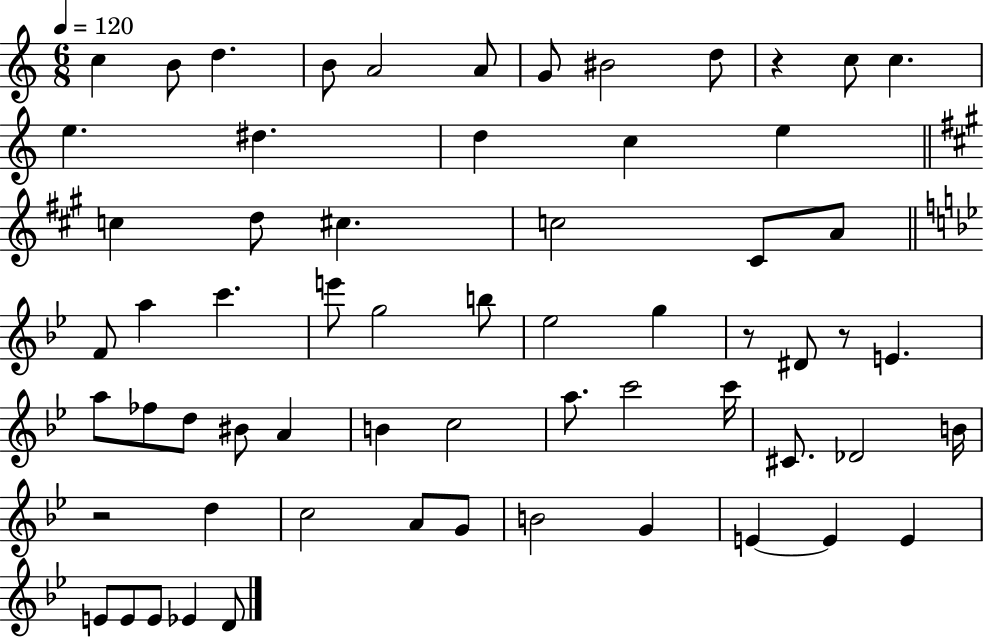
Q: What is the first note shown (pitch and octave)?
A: C5